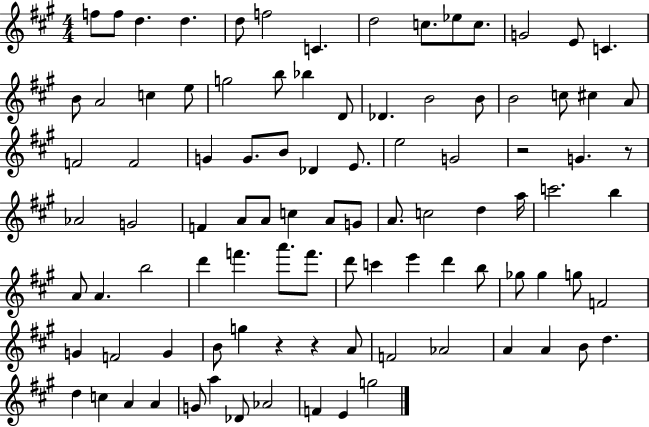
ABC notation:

X:1
T:
M:4/4
L:1/8
K:A
=f =f d3 d3 | d =f4 =C3 | d4 =c3/2 _e =c3/2 | =G4 E =C3 |
B A4 =c2 e | =g4 b _b2 D | _D3 B4 B | B4 =c ^c2 A |
=F4 =F4 | =G2 =G3/2 B _D2 E3/2 | e4 =G4 | z4 =G3 z |
_A4 =G4 | =F2 A A =c2 A =G | A3/2 =c4 d2 a/2 | =c'6 b2 |
A A3 b4 | d'2 =f'3 a'3/2 =f'3/2 | d' =c'2 e'2 d'2 b | _g _g2 =g =F4 |
=G2 =F4 =G2 | B =g2 z2 z2 A | =F4 _A4 | A2 A2 B d3 |
d2 =c2 A2 A2 | =G a2 _D _A4 | =F2 E2 =g4 |]